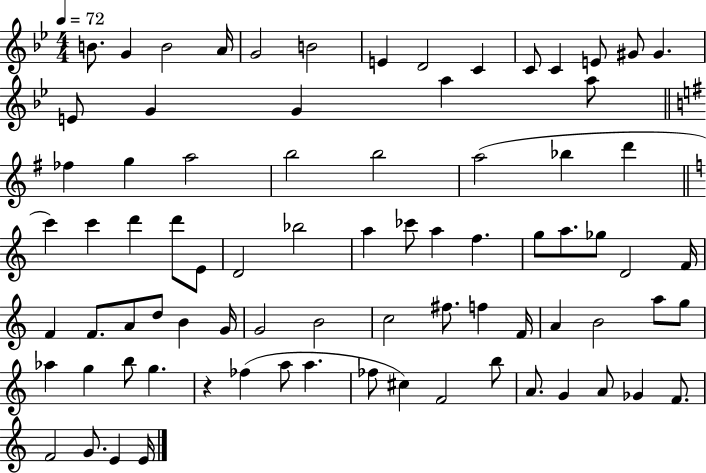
{
  \clef treble
  \numericTimeSignature
  \time 4/4
  \key bes \major
  \tempo 4 = 72
  b'8. g'4 b'2 a'16 | g'2 b'2 | e'4 d'2 c'4 | c'8 c'4 e'8 gis'8 gis'4. | \break e'8 g'4 g'4 a''4 a''8 | \bar "||" \break \key e \minor fes''4 g''4 a''2 | b''2 b''2 | a''2( bes''4 d'''4 | \bar "||" \break \key a \minor c'''4) c'''4 d'''4 d'''8 e'8 | d'2 bes''2 | a''4 ces'''8 a''4 f''4. | g''8 a''8. ges''8 d'2 f'16 | \break f'4 f'8. a'8 d''8 b'4 g'16 | g'2 b'2 | c''2 fis''8. f''4 f'16 | a'4 b'2 a''8 g''8 | \break aes''4 g''4 b''8 g''4. | r4 fes''4( a''8 a''4. | fes''8 cis''4) f'2 b''8 | a'8. g'4 a'8 ges'4 f'8. | \break f'2 g'8. e'4 e'16 | \bar "|."
}